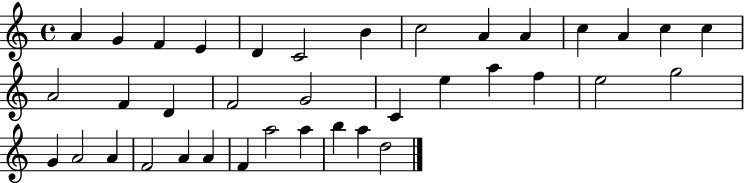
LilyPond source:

{
  \clef treble
  \time 4/4
  \defaultTimeSignature
  \key c \major
  a'4 g'4 f'4 e'4 | d'4 c'2 b'4 | c''2 a'4 a'4 | c''4 a'4 c''4 c''4 | \break a'2 f'4 d'4 | f'2 g'2 | c'4 e''4 a''4 f''4 | e''2 g''2 | \break g'4 a'2 a'4 | f'2 a'4 a'4 | f'4 a''2 a''4 | b''4 a''4 d''2 | \break \bar "|."
}